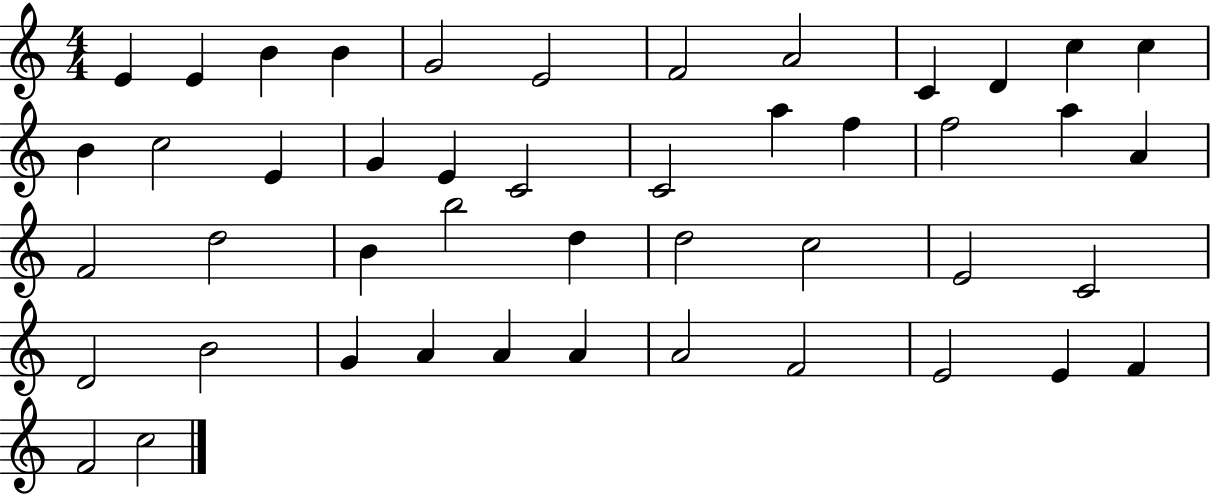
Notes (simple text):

E4/q E4/q B4/q B4/q G4/h E4/h F4/h A4/h C4/q D4/q C5/q C5/q B4/q C5/h E4/q G4/q E4/q C4/h C4/h A5/q F5/q F5/h A5/q A4/q F4/h D5/h B4/q B5/h D5/q D5/h C5/h E4/h C4/h D4/h B4/h G4/q A4/q A4/q A4/q A4/h F4/h E4/h E4/q F4/q F4/h C5/h